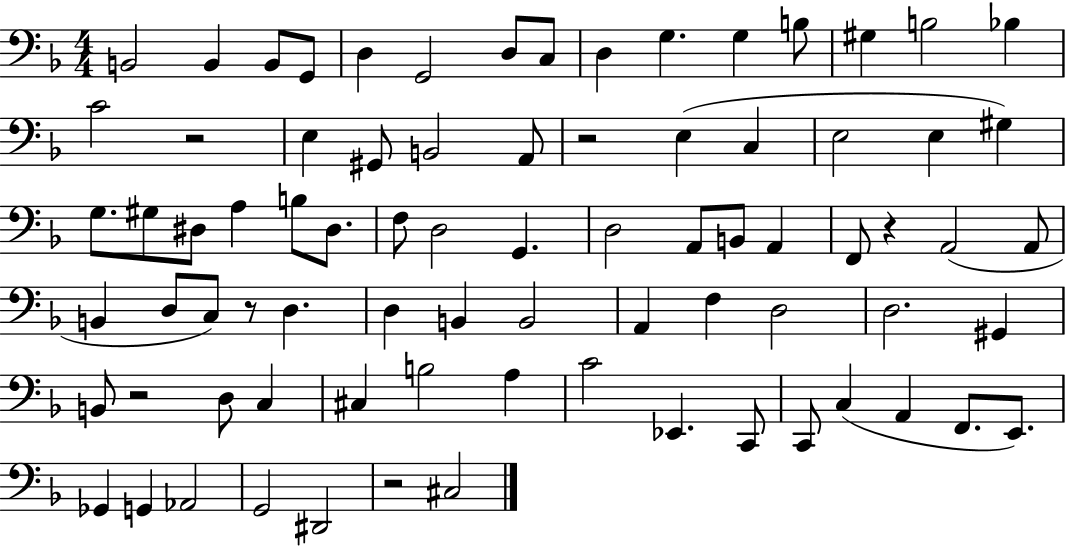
{
  \clef bass
  \numericTimeSignature
  \time 4/4
  \key f \major
  b,2 b,4 b,8 g,8 | d4 g,2 d8 c8 | d4 g4. g4 b8 | gis4 b2 bes4 | \break c'2 r2 | e4 gis,8 b,2 a,8 | r2 e4( c4 | e2 e4 gis4) | \break g8. gis8 dis8 a4 b8 dis8. | f8 d2 g,4. | d2 a,8 b,8 a,4 | f,8 r4 a,2( a,8 | \break b,4 d8 c8) r8 d4. | d4 b,4 b,2 | a,4 f4 d2 | d2. gis,4 | \break b,8 r2 d8 c4 | cis4 b2 a4 | c'2 ees,4. c,8 | c,8 c4( a,4 f,8. e,8.) | \break ges,4 g,4 aes,2 | g,2 dis,2 | r2 cis2 | \bar "|."
}